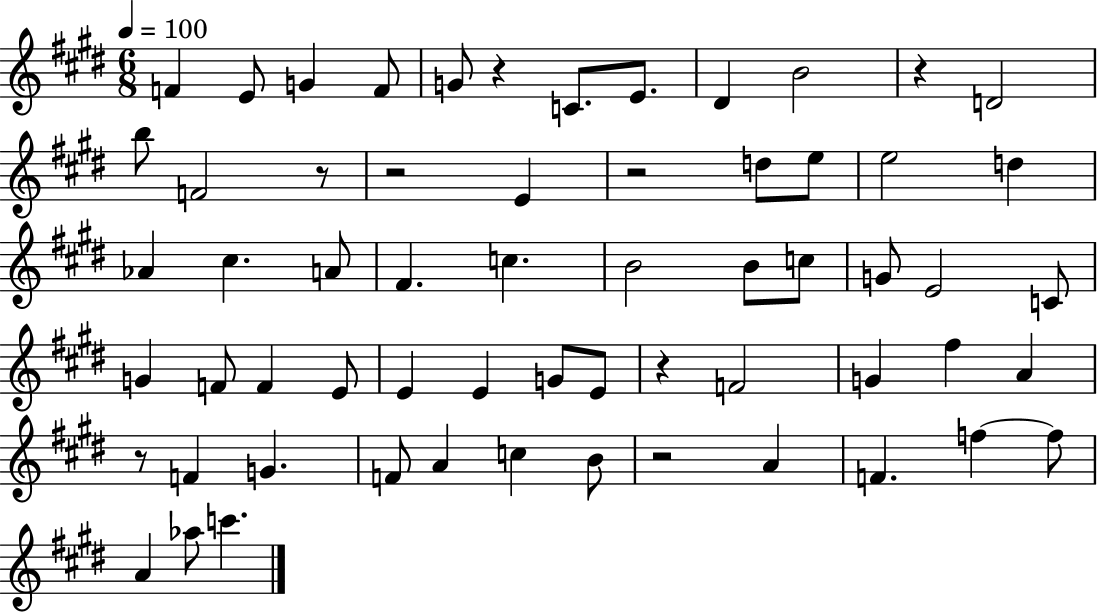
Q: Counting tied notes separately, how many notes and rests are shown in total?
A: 61